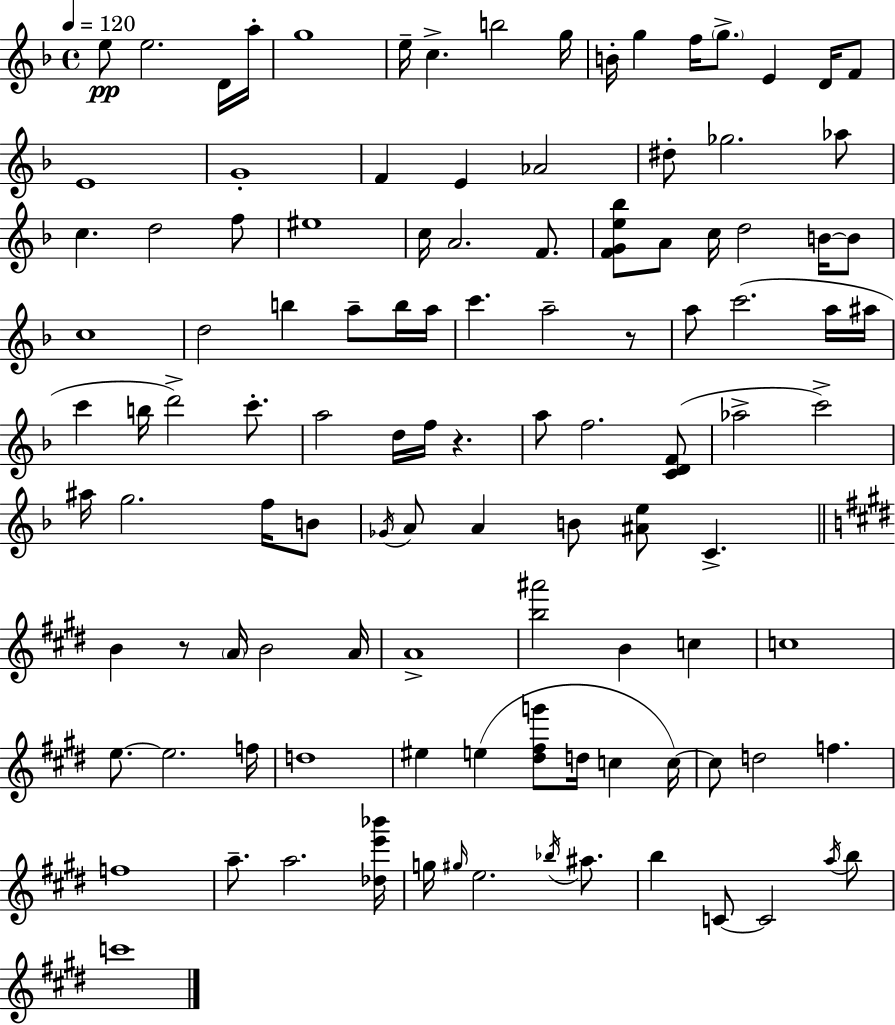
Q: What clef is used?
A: treble